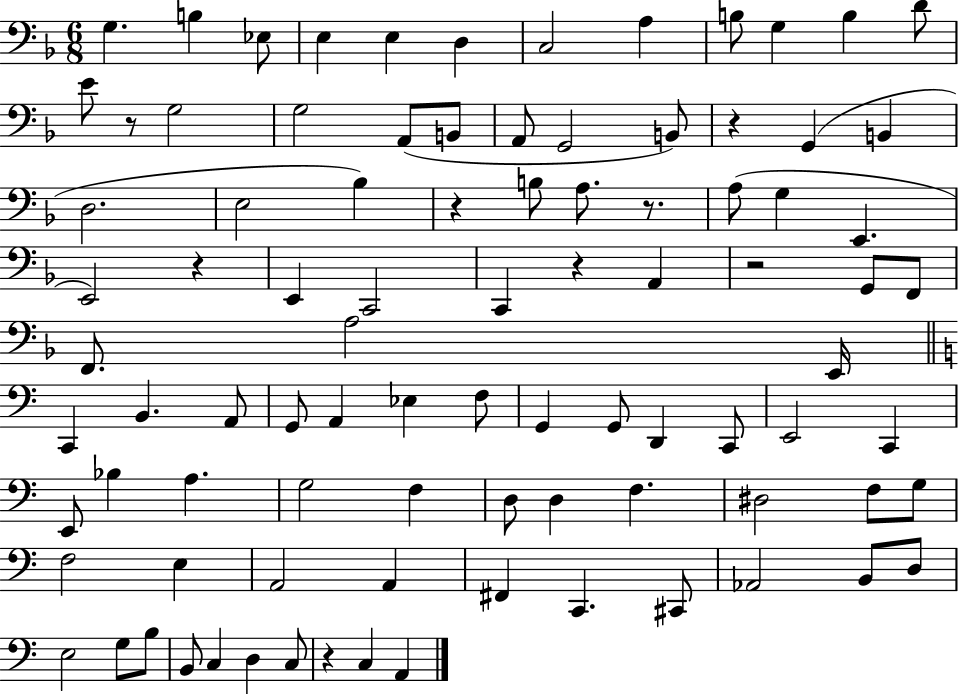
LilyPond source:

{
  \clef bass
  \numericTimeSignature
  \time 6/8
  \key f \major
  g4. b4 ees8 | e4 e4 d4 | c2 a4 | b8 g4 b4 d'8 | \break e'8 r8 g2 | g2 a,8( b,8 | a,8 g,2 b,8) | r4 g,4( b,4 | \break d2. | e2 bes4) | r4 b8 a8. r8. | a8( g4 e,4. | \break e,2) r4 | e,4 c,2 | c,4 r4 a,4 | r2 g,8 f,8 | \break f,8. a2 e,16 | \bar "||" \break \key c \major c,4 b,4. a,8 | g,8 a,4 ees4 f8 | g,4 g,8 d,4 c,8 | e,2 c,4 | \break e,8 bes4 a4. | g2 f4 | d8 d4 f4. | dis2 f8 g8 | \break f2 e4 | a,2 a,4 | fis,4 c,4. cis,8 | aes,2 b,8 d8 | \break e2 g8 b8 | b,8 c4 d4 c8 | r4 c4 a,4 | \bar "|."
}